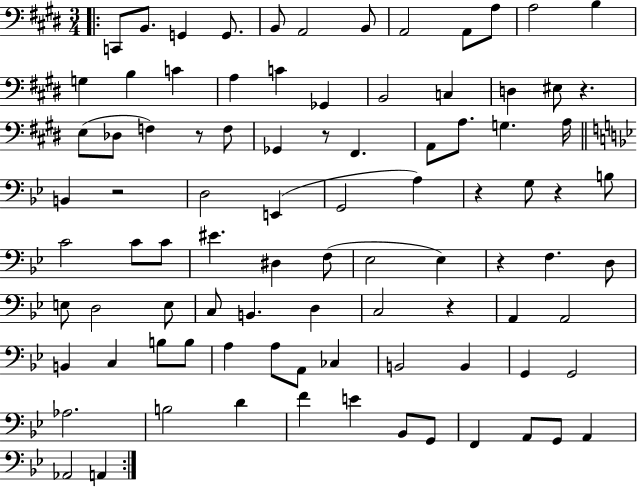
{
  \clef bass
  \numericTimeSignature
  \time 3/4
  \key e \major
  \repeat volta 2 { \bar ".|:" c,8 b,8. g,4 g,8. | b,8 a,2 b,8 | a,2 a,8 a8 | a2 b4 | \break g4 b4 c'4 | a4 c'4 ges,4 | b,2 c4 | d4 eis8 r4. | \break e8( des8 f4) r8 f8 | ges,4 r8 fis,4. | a,8 a8. g4. a16 | \bar "||" \break \key g \minor b,4 r2 | d2 e,4( | g,2 a4) | r4 g8 r4 b8 | \break c'2 c'8 c'8 | eis'4. dis4 f8( | ees2 ees4) | r4 f4. d8 | \break e8 d2 e8 | c8 b,4. d4 | c2 r4 | a,4 a,2 | \break b,4 c4 b8 b8 | a4 a8 a,8 ces4 | b,2 b,4 | g,4 g,2 | \break aes2. | b2 d'4 | f'4 e'4 bes,8 g,8 | f,4 a,8 g,8 a,4 | \break aes,2 a,4 | }
}